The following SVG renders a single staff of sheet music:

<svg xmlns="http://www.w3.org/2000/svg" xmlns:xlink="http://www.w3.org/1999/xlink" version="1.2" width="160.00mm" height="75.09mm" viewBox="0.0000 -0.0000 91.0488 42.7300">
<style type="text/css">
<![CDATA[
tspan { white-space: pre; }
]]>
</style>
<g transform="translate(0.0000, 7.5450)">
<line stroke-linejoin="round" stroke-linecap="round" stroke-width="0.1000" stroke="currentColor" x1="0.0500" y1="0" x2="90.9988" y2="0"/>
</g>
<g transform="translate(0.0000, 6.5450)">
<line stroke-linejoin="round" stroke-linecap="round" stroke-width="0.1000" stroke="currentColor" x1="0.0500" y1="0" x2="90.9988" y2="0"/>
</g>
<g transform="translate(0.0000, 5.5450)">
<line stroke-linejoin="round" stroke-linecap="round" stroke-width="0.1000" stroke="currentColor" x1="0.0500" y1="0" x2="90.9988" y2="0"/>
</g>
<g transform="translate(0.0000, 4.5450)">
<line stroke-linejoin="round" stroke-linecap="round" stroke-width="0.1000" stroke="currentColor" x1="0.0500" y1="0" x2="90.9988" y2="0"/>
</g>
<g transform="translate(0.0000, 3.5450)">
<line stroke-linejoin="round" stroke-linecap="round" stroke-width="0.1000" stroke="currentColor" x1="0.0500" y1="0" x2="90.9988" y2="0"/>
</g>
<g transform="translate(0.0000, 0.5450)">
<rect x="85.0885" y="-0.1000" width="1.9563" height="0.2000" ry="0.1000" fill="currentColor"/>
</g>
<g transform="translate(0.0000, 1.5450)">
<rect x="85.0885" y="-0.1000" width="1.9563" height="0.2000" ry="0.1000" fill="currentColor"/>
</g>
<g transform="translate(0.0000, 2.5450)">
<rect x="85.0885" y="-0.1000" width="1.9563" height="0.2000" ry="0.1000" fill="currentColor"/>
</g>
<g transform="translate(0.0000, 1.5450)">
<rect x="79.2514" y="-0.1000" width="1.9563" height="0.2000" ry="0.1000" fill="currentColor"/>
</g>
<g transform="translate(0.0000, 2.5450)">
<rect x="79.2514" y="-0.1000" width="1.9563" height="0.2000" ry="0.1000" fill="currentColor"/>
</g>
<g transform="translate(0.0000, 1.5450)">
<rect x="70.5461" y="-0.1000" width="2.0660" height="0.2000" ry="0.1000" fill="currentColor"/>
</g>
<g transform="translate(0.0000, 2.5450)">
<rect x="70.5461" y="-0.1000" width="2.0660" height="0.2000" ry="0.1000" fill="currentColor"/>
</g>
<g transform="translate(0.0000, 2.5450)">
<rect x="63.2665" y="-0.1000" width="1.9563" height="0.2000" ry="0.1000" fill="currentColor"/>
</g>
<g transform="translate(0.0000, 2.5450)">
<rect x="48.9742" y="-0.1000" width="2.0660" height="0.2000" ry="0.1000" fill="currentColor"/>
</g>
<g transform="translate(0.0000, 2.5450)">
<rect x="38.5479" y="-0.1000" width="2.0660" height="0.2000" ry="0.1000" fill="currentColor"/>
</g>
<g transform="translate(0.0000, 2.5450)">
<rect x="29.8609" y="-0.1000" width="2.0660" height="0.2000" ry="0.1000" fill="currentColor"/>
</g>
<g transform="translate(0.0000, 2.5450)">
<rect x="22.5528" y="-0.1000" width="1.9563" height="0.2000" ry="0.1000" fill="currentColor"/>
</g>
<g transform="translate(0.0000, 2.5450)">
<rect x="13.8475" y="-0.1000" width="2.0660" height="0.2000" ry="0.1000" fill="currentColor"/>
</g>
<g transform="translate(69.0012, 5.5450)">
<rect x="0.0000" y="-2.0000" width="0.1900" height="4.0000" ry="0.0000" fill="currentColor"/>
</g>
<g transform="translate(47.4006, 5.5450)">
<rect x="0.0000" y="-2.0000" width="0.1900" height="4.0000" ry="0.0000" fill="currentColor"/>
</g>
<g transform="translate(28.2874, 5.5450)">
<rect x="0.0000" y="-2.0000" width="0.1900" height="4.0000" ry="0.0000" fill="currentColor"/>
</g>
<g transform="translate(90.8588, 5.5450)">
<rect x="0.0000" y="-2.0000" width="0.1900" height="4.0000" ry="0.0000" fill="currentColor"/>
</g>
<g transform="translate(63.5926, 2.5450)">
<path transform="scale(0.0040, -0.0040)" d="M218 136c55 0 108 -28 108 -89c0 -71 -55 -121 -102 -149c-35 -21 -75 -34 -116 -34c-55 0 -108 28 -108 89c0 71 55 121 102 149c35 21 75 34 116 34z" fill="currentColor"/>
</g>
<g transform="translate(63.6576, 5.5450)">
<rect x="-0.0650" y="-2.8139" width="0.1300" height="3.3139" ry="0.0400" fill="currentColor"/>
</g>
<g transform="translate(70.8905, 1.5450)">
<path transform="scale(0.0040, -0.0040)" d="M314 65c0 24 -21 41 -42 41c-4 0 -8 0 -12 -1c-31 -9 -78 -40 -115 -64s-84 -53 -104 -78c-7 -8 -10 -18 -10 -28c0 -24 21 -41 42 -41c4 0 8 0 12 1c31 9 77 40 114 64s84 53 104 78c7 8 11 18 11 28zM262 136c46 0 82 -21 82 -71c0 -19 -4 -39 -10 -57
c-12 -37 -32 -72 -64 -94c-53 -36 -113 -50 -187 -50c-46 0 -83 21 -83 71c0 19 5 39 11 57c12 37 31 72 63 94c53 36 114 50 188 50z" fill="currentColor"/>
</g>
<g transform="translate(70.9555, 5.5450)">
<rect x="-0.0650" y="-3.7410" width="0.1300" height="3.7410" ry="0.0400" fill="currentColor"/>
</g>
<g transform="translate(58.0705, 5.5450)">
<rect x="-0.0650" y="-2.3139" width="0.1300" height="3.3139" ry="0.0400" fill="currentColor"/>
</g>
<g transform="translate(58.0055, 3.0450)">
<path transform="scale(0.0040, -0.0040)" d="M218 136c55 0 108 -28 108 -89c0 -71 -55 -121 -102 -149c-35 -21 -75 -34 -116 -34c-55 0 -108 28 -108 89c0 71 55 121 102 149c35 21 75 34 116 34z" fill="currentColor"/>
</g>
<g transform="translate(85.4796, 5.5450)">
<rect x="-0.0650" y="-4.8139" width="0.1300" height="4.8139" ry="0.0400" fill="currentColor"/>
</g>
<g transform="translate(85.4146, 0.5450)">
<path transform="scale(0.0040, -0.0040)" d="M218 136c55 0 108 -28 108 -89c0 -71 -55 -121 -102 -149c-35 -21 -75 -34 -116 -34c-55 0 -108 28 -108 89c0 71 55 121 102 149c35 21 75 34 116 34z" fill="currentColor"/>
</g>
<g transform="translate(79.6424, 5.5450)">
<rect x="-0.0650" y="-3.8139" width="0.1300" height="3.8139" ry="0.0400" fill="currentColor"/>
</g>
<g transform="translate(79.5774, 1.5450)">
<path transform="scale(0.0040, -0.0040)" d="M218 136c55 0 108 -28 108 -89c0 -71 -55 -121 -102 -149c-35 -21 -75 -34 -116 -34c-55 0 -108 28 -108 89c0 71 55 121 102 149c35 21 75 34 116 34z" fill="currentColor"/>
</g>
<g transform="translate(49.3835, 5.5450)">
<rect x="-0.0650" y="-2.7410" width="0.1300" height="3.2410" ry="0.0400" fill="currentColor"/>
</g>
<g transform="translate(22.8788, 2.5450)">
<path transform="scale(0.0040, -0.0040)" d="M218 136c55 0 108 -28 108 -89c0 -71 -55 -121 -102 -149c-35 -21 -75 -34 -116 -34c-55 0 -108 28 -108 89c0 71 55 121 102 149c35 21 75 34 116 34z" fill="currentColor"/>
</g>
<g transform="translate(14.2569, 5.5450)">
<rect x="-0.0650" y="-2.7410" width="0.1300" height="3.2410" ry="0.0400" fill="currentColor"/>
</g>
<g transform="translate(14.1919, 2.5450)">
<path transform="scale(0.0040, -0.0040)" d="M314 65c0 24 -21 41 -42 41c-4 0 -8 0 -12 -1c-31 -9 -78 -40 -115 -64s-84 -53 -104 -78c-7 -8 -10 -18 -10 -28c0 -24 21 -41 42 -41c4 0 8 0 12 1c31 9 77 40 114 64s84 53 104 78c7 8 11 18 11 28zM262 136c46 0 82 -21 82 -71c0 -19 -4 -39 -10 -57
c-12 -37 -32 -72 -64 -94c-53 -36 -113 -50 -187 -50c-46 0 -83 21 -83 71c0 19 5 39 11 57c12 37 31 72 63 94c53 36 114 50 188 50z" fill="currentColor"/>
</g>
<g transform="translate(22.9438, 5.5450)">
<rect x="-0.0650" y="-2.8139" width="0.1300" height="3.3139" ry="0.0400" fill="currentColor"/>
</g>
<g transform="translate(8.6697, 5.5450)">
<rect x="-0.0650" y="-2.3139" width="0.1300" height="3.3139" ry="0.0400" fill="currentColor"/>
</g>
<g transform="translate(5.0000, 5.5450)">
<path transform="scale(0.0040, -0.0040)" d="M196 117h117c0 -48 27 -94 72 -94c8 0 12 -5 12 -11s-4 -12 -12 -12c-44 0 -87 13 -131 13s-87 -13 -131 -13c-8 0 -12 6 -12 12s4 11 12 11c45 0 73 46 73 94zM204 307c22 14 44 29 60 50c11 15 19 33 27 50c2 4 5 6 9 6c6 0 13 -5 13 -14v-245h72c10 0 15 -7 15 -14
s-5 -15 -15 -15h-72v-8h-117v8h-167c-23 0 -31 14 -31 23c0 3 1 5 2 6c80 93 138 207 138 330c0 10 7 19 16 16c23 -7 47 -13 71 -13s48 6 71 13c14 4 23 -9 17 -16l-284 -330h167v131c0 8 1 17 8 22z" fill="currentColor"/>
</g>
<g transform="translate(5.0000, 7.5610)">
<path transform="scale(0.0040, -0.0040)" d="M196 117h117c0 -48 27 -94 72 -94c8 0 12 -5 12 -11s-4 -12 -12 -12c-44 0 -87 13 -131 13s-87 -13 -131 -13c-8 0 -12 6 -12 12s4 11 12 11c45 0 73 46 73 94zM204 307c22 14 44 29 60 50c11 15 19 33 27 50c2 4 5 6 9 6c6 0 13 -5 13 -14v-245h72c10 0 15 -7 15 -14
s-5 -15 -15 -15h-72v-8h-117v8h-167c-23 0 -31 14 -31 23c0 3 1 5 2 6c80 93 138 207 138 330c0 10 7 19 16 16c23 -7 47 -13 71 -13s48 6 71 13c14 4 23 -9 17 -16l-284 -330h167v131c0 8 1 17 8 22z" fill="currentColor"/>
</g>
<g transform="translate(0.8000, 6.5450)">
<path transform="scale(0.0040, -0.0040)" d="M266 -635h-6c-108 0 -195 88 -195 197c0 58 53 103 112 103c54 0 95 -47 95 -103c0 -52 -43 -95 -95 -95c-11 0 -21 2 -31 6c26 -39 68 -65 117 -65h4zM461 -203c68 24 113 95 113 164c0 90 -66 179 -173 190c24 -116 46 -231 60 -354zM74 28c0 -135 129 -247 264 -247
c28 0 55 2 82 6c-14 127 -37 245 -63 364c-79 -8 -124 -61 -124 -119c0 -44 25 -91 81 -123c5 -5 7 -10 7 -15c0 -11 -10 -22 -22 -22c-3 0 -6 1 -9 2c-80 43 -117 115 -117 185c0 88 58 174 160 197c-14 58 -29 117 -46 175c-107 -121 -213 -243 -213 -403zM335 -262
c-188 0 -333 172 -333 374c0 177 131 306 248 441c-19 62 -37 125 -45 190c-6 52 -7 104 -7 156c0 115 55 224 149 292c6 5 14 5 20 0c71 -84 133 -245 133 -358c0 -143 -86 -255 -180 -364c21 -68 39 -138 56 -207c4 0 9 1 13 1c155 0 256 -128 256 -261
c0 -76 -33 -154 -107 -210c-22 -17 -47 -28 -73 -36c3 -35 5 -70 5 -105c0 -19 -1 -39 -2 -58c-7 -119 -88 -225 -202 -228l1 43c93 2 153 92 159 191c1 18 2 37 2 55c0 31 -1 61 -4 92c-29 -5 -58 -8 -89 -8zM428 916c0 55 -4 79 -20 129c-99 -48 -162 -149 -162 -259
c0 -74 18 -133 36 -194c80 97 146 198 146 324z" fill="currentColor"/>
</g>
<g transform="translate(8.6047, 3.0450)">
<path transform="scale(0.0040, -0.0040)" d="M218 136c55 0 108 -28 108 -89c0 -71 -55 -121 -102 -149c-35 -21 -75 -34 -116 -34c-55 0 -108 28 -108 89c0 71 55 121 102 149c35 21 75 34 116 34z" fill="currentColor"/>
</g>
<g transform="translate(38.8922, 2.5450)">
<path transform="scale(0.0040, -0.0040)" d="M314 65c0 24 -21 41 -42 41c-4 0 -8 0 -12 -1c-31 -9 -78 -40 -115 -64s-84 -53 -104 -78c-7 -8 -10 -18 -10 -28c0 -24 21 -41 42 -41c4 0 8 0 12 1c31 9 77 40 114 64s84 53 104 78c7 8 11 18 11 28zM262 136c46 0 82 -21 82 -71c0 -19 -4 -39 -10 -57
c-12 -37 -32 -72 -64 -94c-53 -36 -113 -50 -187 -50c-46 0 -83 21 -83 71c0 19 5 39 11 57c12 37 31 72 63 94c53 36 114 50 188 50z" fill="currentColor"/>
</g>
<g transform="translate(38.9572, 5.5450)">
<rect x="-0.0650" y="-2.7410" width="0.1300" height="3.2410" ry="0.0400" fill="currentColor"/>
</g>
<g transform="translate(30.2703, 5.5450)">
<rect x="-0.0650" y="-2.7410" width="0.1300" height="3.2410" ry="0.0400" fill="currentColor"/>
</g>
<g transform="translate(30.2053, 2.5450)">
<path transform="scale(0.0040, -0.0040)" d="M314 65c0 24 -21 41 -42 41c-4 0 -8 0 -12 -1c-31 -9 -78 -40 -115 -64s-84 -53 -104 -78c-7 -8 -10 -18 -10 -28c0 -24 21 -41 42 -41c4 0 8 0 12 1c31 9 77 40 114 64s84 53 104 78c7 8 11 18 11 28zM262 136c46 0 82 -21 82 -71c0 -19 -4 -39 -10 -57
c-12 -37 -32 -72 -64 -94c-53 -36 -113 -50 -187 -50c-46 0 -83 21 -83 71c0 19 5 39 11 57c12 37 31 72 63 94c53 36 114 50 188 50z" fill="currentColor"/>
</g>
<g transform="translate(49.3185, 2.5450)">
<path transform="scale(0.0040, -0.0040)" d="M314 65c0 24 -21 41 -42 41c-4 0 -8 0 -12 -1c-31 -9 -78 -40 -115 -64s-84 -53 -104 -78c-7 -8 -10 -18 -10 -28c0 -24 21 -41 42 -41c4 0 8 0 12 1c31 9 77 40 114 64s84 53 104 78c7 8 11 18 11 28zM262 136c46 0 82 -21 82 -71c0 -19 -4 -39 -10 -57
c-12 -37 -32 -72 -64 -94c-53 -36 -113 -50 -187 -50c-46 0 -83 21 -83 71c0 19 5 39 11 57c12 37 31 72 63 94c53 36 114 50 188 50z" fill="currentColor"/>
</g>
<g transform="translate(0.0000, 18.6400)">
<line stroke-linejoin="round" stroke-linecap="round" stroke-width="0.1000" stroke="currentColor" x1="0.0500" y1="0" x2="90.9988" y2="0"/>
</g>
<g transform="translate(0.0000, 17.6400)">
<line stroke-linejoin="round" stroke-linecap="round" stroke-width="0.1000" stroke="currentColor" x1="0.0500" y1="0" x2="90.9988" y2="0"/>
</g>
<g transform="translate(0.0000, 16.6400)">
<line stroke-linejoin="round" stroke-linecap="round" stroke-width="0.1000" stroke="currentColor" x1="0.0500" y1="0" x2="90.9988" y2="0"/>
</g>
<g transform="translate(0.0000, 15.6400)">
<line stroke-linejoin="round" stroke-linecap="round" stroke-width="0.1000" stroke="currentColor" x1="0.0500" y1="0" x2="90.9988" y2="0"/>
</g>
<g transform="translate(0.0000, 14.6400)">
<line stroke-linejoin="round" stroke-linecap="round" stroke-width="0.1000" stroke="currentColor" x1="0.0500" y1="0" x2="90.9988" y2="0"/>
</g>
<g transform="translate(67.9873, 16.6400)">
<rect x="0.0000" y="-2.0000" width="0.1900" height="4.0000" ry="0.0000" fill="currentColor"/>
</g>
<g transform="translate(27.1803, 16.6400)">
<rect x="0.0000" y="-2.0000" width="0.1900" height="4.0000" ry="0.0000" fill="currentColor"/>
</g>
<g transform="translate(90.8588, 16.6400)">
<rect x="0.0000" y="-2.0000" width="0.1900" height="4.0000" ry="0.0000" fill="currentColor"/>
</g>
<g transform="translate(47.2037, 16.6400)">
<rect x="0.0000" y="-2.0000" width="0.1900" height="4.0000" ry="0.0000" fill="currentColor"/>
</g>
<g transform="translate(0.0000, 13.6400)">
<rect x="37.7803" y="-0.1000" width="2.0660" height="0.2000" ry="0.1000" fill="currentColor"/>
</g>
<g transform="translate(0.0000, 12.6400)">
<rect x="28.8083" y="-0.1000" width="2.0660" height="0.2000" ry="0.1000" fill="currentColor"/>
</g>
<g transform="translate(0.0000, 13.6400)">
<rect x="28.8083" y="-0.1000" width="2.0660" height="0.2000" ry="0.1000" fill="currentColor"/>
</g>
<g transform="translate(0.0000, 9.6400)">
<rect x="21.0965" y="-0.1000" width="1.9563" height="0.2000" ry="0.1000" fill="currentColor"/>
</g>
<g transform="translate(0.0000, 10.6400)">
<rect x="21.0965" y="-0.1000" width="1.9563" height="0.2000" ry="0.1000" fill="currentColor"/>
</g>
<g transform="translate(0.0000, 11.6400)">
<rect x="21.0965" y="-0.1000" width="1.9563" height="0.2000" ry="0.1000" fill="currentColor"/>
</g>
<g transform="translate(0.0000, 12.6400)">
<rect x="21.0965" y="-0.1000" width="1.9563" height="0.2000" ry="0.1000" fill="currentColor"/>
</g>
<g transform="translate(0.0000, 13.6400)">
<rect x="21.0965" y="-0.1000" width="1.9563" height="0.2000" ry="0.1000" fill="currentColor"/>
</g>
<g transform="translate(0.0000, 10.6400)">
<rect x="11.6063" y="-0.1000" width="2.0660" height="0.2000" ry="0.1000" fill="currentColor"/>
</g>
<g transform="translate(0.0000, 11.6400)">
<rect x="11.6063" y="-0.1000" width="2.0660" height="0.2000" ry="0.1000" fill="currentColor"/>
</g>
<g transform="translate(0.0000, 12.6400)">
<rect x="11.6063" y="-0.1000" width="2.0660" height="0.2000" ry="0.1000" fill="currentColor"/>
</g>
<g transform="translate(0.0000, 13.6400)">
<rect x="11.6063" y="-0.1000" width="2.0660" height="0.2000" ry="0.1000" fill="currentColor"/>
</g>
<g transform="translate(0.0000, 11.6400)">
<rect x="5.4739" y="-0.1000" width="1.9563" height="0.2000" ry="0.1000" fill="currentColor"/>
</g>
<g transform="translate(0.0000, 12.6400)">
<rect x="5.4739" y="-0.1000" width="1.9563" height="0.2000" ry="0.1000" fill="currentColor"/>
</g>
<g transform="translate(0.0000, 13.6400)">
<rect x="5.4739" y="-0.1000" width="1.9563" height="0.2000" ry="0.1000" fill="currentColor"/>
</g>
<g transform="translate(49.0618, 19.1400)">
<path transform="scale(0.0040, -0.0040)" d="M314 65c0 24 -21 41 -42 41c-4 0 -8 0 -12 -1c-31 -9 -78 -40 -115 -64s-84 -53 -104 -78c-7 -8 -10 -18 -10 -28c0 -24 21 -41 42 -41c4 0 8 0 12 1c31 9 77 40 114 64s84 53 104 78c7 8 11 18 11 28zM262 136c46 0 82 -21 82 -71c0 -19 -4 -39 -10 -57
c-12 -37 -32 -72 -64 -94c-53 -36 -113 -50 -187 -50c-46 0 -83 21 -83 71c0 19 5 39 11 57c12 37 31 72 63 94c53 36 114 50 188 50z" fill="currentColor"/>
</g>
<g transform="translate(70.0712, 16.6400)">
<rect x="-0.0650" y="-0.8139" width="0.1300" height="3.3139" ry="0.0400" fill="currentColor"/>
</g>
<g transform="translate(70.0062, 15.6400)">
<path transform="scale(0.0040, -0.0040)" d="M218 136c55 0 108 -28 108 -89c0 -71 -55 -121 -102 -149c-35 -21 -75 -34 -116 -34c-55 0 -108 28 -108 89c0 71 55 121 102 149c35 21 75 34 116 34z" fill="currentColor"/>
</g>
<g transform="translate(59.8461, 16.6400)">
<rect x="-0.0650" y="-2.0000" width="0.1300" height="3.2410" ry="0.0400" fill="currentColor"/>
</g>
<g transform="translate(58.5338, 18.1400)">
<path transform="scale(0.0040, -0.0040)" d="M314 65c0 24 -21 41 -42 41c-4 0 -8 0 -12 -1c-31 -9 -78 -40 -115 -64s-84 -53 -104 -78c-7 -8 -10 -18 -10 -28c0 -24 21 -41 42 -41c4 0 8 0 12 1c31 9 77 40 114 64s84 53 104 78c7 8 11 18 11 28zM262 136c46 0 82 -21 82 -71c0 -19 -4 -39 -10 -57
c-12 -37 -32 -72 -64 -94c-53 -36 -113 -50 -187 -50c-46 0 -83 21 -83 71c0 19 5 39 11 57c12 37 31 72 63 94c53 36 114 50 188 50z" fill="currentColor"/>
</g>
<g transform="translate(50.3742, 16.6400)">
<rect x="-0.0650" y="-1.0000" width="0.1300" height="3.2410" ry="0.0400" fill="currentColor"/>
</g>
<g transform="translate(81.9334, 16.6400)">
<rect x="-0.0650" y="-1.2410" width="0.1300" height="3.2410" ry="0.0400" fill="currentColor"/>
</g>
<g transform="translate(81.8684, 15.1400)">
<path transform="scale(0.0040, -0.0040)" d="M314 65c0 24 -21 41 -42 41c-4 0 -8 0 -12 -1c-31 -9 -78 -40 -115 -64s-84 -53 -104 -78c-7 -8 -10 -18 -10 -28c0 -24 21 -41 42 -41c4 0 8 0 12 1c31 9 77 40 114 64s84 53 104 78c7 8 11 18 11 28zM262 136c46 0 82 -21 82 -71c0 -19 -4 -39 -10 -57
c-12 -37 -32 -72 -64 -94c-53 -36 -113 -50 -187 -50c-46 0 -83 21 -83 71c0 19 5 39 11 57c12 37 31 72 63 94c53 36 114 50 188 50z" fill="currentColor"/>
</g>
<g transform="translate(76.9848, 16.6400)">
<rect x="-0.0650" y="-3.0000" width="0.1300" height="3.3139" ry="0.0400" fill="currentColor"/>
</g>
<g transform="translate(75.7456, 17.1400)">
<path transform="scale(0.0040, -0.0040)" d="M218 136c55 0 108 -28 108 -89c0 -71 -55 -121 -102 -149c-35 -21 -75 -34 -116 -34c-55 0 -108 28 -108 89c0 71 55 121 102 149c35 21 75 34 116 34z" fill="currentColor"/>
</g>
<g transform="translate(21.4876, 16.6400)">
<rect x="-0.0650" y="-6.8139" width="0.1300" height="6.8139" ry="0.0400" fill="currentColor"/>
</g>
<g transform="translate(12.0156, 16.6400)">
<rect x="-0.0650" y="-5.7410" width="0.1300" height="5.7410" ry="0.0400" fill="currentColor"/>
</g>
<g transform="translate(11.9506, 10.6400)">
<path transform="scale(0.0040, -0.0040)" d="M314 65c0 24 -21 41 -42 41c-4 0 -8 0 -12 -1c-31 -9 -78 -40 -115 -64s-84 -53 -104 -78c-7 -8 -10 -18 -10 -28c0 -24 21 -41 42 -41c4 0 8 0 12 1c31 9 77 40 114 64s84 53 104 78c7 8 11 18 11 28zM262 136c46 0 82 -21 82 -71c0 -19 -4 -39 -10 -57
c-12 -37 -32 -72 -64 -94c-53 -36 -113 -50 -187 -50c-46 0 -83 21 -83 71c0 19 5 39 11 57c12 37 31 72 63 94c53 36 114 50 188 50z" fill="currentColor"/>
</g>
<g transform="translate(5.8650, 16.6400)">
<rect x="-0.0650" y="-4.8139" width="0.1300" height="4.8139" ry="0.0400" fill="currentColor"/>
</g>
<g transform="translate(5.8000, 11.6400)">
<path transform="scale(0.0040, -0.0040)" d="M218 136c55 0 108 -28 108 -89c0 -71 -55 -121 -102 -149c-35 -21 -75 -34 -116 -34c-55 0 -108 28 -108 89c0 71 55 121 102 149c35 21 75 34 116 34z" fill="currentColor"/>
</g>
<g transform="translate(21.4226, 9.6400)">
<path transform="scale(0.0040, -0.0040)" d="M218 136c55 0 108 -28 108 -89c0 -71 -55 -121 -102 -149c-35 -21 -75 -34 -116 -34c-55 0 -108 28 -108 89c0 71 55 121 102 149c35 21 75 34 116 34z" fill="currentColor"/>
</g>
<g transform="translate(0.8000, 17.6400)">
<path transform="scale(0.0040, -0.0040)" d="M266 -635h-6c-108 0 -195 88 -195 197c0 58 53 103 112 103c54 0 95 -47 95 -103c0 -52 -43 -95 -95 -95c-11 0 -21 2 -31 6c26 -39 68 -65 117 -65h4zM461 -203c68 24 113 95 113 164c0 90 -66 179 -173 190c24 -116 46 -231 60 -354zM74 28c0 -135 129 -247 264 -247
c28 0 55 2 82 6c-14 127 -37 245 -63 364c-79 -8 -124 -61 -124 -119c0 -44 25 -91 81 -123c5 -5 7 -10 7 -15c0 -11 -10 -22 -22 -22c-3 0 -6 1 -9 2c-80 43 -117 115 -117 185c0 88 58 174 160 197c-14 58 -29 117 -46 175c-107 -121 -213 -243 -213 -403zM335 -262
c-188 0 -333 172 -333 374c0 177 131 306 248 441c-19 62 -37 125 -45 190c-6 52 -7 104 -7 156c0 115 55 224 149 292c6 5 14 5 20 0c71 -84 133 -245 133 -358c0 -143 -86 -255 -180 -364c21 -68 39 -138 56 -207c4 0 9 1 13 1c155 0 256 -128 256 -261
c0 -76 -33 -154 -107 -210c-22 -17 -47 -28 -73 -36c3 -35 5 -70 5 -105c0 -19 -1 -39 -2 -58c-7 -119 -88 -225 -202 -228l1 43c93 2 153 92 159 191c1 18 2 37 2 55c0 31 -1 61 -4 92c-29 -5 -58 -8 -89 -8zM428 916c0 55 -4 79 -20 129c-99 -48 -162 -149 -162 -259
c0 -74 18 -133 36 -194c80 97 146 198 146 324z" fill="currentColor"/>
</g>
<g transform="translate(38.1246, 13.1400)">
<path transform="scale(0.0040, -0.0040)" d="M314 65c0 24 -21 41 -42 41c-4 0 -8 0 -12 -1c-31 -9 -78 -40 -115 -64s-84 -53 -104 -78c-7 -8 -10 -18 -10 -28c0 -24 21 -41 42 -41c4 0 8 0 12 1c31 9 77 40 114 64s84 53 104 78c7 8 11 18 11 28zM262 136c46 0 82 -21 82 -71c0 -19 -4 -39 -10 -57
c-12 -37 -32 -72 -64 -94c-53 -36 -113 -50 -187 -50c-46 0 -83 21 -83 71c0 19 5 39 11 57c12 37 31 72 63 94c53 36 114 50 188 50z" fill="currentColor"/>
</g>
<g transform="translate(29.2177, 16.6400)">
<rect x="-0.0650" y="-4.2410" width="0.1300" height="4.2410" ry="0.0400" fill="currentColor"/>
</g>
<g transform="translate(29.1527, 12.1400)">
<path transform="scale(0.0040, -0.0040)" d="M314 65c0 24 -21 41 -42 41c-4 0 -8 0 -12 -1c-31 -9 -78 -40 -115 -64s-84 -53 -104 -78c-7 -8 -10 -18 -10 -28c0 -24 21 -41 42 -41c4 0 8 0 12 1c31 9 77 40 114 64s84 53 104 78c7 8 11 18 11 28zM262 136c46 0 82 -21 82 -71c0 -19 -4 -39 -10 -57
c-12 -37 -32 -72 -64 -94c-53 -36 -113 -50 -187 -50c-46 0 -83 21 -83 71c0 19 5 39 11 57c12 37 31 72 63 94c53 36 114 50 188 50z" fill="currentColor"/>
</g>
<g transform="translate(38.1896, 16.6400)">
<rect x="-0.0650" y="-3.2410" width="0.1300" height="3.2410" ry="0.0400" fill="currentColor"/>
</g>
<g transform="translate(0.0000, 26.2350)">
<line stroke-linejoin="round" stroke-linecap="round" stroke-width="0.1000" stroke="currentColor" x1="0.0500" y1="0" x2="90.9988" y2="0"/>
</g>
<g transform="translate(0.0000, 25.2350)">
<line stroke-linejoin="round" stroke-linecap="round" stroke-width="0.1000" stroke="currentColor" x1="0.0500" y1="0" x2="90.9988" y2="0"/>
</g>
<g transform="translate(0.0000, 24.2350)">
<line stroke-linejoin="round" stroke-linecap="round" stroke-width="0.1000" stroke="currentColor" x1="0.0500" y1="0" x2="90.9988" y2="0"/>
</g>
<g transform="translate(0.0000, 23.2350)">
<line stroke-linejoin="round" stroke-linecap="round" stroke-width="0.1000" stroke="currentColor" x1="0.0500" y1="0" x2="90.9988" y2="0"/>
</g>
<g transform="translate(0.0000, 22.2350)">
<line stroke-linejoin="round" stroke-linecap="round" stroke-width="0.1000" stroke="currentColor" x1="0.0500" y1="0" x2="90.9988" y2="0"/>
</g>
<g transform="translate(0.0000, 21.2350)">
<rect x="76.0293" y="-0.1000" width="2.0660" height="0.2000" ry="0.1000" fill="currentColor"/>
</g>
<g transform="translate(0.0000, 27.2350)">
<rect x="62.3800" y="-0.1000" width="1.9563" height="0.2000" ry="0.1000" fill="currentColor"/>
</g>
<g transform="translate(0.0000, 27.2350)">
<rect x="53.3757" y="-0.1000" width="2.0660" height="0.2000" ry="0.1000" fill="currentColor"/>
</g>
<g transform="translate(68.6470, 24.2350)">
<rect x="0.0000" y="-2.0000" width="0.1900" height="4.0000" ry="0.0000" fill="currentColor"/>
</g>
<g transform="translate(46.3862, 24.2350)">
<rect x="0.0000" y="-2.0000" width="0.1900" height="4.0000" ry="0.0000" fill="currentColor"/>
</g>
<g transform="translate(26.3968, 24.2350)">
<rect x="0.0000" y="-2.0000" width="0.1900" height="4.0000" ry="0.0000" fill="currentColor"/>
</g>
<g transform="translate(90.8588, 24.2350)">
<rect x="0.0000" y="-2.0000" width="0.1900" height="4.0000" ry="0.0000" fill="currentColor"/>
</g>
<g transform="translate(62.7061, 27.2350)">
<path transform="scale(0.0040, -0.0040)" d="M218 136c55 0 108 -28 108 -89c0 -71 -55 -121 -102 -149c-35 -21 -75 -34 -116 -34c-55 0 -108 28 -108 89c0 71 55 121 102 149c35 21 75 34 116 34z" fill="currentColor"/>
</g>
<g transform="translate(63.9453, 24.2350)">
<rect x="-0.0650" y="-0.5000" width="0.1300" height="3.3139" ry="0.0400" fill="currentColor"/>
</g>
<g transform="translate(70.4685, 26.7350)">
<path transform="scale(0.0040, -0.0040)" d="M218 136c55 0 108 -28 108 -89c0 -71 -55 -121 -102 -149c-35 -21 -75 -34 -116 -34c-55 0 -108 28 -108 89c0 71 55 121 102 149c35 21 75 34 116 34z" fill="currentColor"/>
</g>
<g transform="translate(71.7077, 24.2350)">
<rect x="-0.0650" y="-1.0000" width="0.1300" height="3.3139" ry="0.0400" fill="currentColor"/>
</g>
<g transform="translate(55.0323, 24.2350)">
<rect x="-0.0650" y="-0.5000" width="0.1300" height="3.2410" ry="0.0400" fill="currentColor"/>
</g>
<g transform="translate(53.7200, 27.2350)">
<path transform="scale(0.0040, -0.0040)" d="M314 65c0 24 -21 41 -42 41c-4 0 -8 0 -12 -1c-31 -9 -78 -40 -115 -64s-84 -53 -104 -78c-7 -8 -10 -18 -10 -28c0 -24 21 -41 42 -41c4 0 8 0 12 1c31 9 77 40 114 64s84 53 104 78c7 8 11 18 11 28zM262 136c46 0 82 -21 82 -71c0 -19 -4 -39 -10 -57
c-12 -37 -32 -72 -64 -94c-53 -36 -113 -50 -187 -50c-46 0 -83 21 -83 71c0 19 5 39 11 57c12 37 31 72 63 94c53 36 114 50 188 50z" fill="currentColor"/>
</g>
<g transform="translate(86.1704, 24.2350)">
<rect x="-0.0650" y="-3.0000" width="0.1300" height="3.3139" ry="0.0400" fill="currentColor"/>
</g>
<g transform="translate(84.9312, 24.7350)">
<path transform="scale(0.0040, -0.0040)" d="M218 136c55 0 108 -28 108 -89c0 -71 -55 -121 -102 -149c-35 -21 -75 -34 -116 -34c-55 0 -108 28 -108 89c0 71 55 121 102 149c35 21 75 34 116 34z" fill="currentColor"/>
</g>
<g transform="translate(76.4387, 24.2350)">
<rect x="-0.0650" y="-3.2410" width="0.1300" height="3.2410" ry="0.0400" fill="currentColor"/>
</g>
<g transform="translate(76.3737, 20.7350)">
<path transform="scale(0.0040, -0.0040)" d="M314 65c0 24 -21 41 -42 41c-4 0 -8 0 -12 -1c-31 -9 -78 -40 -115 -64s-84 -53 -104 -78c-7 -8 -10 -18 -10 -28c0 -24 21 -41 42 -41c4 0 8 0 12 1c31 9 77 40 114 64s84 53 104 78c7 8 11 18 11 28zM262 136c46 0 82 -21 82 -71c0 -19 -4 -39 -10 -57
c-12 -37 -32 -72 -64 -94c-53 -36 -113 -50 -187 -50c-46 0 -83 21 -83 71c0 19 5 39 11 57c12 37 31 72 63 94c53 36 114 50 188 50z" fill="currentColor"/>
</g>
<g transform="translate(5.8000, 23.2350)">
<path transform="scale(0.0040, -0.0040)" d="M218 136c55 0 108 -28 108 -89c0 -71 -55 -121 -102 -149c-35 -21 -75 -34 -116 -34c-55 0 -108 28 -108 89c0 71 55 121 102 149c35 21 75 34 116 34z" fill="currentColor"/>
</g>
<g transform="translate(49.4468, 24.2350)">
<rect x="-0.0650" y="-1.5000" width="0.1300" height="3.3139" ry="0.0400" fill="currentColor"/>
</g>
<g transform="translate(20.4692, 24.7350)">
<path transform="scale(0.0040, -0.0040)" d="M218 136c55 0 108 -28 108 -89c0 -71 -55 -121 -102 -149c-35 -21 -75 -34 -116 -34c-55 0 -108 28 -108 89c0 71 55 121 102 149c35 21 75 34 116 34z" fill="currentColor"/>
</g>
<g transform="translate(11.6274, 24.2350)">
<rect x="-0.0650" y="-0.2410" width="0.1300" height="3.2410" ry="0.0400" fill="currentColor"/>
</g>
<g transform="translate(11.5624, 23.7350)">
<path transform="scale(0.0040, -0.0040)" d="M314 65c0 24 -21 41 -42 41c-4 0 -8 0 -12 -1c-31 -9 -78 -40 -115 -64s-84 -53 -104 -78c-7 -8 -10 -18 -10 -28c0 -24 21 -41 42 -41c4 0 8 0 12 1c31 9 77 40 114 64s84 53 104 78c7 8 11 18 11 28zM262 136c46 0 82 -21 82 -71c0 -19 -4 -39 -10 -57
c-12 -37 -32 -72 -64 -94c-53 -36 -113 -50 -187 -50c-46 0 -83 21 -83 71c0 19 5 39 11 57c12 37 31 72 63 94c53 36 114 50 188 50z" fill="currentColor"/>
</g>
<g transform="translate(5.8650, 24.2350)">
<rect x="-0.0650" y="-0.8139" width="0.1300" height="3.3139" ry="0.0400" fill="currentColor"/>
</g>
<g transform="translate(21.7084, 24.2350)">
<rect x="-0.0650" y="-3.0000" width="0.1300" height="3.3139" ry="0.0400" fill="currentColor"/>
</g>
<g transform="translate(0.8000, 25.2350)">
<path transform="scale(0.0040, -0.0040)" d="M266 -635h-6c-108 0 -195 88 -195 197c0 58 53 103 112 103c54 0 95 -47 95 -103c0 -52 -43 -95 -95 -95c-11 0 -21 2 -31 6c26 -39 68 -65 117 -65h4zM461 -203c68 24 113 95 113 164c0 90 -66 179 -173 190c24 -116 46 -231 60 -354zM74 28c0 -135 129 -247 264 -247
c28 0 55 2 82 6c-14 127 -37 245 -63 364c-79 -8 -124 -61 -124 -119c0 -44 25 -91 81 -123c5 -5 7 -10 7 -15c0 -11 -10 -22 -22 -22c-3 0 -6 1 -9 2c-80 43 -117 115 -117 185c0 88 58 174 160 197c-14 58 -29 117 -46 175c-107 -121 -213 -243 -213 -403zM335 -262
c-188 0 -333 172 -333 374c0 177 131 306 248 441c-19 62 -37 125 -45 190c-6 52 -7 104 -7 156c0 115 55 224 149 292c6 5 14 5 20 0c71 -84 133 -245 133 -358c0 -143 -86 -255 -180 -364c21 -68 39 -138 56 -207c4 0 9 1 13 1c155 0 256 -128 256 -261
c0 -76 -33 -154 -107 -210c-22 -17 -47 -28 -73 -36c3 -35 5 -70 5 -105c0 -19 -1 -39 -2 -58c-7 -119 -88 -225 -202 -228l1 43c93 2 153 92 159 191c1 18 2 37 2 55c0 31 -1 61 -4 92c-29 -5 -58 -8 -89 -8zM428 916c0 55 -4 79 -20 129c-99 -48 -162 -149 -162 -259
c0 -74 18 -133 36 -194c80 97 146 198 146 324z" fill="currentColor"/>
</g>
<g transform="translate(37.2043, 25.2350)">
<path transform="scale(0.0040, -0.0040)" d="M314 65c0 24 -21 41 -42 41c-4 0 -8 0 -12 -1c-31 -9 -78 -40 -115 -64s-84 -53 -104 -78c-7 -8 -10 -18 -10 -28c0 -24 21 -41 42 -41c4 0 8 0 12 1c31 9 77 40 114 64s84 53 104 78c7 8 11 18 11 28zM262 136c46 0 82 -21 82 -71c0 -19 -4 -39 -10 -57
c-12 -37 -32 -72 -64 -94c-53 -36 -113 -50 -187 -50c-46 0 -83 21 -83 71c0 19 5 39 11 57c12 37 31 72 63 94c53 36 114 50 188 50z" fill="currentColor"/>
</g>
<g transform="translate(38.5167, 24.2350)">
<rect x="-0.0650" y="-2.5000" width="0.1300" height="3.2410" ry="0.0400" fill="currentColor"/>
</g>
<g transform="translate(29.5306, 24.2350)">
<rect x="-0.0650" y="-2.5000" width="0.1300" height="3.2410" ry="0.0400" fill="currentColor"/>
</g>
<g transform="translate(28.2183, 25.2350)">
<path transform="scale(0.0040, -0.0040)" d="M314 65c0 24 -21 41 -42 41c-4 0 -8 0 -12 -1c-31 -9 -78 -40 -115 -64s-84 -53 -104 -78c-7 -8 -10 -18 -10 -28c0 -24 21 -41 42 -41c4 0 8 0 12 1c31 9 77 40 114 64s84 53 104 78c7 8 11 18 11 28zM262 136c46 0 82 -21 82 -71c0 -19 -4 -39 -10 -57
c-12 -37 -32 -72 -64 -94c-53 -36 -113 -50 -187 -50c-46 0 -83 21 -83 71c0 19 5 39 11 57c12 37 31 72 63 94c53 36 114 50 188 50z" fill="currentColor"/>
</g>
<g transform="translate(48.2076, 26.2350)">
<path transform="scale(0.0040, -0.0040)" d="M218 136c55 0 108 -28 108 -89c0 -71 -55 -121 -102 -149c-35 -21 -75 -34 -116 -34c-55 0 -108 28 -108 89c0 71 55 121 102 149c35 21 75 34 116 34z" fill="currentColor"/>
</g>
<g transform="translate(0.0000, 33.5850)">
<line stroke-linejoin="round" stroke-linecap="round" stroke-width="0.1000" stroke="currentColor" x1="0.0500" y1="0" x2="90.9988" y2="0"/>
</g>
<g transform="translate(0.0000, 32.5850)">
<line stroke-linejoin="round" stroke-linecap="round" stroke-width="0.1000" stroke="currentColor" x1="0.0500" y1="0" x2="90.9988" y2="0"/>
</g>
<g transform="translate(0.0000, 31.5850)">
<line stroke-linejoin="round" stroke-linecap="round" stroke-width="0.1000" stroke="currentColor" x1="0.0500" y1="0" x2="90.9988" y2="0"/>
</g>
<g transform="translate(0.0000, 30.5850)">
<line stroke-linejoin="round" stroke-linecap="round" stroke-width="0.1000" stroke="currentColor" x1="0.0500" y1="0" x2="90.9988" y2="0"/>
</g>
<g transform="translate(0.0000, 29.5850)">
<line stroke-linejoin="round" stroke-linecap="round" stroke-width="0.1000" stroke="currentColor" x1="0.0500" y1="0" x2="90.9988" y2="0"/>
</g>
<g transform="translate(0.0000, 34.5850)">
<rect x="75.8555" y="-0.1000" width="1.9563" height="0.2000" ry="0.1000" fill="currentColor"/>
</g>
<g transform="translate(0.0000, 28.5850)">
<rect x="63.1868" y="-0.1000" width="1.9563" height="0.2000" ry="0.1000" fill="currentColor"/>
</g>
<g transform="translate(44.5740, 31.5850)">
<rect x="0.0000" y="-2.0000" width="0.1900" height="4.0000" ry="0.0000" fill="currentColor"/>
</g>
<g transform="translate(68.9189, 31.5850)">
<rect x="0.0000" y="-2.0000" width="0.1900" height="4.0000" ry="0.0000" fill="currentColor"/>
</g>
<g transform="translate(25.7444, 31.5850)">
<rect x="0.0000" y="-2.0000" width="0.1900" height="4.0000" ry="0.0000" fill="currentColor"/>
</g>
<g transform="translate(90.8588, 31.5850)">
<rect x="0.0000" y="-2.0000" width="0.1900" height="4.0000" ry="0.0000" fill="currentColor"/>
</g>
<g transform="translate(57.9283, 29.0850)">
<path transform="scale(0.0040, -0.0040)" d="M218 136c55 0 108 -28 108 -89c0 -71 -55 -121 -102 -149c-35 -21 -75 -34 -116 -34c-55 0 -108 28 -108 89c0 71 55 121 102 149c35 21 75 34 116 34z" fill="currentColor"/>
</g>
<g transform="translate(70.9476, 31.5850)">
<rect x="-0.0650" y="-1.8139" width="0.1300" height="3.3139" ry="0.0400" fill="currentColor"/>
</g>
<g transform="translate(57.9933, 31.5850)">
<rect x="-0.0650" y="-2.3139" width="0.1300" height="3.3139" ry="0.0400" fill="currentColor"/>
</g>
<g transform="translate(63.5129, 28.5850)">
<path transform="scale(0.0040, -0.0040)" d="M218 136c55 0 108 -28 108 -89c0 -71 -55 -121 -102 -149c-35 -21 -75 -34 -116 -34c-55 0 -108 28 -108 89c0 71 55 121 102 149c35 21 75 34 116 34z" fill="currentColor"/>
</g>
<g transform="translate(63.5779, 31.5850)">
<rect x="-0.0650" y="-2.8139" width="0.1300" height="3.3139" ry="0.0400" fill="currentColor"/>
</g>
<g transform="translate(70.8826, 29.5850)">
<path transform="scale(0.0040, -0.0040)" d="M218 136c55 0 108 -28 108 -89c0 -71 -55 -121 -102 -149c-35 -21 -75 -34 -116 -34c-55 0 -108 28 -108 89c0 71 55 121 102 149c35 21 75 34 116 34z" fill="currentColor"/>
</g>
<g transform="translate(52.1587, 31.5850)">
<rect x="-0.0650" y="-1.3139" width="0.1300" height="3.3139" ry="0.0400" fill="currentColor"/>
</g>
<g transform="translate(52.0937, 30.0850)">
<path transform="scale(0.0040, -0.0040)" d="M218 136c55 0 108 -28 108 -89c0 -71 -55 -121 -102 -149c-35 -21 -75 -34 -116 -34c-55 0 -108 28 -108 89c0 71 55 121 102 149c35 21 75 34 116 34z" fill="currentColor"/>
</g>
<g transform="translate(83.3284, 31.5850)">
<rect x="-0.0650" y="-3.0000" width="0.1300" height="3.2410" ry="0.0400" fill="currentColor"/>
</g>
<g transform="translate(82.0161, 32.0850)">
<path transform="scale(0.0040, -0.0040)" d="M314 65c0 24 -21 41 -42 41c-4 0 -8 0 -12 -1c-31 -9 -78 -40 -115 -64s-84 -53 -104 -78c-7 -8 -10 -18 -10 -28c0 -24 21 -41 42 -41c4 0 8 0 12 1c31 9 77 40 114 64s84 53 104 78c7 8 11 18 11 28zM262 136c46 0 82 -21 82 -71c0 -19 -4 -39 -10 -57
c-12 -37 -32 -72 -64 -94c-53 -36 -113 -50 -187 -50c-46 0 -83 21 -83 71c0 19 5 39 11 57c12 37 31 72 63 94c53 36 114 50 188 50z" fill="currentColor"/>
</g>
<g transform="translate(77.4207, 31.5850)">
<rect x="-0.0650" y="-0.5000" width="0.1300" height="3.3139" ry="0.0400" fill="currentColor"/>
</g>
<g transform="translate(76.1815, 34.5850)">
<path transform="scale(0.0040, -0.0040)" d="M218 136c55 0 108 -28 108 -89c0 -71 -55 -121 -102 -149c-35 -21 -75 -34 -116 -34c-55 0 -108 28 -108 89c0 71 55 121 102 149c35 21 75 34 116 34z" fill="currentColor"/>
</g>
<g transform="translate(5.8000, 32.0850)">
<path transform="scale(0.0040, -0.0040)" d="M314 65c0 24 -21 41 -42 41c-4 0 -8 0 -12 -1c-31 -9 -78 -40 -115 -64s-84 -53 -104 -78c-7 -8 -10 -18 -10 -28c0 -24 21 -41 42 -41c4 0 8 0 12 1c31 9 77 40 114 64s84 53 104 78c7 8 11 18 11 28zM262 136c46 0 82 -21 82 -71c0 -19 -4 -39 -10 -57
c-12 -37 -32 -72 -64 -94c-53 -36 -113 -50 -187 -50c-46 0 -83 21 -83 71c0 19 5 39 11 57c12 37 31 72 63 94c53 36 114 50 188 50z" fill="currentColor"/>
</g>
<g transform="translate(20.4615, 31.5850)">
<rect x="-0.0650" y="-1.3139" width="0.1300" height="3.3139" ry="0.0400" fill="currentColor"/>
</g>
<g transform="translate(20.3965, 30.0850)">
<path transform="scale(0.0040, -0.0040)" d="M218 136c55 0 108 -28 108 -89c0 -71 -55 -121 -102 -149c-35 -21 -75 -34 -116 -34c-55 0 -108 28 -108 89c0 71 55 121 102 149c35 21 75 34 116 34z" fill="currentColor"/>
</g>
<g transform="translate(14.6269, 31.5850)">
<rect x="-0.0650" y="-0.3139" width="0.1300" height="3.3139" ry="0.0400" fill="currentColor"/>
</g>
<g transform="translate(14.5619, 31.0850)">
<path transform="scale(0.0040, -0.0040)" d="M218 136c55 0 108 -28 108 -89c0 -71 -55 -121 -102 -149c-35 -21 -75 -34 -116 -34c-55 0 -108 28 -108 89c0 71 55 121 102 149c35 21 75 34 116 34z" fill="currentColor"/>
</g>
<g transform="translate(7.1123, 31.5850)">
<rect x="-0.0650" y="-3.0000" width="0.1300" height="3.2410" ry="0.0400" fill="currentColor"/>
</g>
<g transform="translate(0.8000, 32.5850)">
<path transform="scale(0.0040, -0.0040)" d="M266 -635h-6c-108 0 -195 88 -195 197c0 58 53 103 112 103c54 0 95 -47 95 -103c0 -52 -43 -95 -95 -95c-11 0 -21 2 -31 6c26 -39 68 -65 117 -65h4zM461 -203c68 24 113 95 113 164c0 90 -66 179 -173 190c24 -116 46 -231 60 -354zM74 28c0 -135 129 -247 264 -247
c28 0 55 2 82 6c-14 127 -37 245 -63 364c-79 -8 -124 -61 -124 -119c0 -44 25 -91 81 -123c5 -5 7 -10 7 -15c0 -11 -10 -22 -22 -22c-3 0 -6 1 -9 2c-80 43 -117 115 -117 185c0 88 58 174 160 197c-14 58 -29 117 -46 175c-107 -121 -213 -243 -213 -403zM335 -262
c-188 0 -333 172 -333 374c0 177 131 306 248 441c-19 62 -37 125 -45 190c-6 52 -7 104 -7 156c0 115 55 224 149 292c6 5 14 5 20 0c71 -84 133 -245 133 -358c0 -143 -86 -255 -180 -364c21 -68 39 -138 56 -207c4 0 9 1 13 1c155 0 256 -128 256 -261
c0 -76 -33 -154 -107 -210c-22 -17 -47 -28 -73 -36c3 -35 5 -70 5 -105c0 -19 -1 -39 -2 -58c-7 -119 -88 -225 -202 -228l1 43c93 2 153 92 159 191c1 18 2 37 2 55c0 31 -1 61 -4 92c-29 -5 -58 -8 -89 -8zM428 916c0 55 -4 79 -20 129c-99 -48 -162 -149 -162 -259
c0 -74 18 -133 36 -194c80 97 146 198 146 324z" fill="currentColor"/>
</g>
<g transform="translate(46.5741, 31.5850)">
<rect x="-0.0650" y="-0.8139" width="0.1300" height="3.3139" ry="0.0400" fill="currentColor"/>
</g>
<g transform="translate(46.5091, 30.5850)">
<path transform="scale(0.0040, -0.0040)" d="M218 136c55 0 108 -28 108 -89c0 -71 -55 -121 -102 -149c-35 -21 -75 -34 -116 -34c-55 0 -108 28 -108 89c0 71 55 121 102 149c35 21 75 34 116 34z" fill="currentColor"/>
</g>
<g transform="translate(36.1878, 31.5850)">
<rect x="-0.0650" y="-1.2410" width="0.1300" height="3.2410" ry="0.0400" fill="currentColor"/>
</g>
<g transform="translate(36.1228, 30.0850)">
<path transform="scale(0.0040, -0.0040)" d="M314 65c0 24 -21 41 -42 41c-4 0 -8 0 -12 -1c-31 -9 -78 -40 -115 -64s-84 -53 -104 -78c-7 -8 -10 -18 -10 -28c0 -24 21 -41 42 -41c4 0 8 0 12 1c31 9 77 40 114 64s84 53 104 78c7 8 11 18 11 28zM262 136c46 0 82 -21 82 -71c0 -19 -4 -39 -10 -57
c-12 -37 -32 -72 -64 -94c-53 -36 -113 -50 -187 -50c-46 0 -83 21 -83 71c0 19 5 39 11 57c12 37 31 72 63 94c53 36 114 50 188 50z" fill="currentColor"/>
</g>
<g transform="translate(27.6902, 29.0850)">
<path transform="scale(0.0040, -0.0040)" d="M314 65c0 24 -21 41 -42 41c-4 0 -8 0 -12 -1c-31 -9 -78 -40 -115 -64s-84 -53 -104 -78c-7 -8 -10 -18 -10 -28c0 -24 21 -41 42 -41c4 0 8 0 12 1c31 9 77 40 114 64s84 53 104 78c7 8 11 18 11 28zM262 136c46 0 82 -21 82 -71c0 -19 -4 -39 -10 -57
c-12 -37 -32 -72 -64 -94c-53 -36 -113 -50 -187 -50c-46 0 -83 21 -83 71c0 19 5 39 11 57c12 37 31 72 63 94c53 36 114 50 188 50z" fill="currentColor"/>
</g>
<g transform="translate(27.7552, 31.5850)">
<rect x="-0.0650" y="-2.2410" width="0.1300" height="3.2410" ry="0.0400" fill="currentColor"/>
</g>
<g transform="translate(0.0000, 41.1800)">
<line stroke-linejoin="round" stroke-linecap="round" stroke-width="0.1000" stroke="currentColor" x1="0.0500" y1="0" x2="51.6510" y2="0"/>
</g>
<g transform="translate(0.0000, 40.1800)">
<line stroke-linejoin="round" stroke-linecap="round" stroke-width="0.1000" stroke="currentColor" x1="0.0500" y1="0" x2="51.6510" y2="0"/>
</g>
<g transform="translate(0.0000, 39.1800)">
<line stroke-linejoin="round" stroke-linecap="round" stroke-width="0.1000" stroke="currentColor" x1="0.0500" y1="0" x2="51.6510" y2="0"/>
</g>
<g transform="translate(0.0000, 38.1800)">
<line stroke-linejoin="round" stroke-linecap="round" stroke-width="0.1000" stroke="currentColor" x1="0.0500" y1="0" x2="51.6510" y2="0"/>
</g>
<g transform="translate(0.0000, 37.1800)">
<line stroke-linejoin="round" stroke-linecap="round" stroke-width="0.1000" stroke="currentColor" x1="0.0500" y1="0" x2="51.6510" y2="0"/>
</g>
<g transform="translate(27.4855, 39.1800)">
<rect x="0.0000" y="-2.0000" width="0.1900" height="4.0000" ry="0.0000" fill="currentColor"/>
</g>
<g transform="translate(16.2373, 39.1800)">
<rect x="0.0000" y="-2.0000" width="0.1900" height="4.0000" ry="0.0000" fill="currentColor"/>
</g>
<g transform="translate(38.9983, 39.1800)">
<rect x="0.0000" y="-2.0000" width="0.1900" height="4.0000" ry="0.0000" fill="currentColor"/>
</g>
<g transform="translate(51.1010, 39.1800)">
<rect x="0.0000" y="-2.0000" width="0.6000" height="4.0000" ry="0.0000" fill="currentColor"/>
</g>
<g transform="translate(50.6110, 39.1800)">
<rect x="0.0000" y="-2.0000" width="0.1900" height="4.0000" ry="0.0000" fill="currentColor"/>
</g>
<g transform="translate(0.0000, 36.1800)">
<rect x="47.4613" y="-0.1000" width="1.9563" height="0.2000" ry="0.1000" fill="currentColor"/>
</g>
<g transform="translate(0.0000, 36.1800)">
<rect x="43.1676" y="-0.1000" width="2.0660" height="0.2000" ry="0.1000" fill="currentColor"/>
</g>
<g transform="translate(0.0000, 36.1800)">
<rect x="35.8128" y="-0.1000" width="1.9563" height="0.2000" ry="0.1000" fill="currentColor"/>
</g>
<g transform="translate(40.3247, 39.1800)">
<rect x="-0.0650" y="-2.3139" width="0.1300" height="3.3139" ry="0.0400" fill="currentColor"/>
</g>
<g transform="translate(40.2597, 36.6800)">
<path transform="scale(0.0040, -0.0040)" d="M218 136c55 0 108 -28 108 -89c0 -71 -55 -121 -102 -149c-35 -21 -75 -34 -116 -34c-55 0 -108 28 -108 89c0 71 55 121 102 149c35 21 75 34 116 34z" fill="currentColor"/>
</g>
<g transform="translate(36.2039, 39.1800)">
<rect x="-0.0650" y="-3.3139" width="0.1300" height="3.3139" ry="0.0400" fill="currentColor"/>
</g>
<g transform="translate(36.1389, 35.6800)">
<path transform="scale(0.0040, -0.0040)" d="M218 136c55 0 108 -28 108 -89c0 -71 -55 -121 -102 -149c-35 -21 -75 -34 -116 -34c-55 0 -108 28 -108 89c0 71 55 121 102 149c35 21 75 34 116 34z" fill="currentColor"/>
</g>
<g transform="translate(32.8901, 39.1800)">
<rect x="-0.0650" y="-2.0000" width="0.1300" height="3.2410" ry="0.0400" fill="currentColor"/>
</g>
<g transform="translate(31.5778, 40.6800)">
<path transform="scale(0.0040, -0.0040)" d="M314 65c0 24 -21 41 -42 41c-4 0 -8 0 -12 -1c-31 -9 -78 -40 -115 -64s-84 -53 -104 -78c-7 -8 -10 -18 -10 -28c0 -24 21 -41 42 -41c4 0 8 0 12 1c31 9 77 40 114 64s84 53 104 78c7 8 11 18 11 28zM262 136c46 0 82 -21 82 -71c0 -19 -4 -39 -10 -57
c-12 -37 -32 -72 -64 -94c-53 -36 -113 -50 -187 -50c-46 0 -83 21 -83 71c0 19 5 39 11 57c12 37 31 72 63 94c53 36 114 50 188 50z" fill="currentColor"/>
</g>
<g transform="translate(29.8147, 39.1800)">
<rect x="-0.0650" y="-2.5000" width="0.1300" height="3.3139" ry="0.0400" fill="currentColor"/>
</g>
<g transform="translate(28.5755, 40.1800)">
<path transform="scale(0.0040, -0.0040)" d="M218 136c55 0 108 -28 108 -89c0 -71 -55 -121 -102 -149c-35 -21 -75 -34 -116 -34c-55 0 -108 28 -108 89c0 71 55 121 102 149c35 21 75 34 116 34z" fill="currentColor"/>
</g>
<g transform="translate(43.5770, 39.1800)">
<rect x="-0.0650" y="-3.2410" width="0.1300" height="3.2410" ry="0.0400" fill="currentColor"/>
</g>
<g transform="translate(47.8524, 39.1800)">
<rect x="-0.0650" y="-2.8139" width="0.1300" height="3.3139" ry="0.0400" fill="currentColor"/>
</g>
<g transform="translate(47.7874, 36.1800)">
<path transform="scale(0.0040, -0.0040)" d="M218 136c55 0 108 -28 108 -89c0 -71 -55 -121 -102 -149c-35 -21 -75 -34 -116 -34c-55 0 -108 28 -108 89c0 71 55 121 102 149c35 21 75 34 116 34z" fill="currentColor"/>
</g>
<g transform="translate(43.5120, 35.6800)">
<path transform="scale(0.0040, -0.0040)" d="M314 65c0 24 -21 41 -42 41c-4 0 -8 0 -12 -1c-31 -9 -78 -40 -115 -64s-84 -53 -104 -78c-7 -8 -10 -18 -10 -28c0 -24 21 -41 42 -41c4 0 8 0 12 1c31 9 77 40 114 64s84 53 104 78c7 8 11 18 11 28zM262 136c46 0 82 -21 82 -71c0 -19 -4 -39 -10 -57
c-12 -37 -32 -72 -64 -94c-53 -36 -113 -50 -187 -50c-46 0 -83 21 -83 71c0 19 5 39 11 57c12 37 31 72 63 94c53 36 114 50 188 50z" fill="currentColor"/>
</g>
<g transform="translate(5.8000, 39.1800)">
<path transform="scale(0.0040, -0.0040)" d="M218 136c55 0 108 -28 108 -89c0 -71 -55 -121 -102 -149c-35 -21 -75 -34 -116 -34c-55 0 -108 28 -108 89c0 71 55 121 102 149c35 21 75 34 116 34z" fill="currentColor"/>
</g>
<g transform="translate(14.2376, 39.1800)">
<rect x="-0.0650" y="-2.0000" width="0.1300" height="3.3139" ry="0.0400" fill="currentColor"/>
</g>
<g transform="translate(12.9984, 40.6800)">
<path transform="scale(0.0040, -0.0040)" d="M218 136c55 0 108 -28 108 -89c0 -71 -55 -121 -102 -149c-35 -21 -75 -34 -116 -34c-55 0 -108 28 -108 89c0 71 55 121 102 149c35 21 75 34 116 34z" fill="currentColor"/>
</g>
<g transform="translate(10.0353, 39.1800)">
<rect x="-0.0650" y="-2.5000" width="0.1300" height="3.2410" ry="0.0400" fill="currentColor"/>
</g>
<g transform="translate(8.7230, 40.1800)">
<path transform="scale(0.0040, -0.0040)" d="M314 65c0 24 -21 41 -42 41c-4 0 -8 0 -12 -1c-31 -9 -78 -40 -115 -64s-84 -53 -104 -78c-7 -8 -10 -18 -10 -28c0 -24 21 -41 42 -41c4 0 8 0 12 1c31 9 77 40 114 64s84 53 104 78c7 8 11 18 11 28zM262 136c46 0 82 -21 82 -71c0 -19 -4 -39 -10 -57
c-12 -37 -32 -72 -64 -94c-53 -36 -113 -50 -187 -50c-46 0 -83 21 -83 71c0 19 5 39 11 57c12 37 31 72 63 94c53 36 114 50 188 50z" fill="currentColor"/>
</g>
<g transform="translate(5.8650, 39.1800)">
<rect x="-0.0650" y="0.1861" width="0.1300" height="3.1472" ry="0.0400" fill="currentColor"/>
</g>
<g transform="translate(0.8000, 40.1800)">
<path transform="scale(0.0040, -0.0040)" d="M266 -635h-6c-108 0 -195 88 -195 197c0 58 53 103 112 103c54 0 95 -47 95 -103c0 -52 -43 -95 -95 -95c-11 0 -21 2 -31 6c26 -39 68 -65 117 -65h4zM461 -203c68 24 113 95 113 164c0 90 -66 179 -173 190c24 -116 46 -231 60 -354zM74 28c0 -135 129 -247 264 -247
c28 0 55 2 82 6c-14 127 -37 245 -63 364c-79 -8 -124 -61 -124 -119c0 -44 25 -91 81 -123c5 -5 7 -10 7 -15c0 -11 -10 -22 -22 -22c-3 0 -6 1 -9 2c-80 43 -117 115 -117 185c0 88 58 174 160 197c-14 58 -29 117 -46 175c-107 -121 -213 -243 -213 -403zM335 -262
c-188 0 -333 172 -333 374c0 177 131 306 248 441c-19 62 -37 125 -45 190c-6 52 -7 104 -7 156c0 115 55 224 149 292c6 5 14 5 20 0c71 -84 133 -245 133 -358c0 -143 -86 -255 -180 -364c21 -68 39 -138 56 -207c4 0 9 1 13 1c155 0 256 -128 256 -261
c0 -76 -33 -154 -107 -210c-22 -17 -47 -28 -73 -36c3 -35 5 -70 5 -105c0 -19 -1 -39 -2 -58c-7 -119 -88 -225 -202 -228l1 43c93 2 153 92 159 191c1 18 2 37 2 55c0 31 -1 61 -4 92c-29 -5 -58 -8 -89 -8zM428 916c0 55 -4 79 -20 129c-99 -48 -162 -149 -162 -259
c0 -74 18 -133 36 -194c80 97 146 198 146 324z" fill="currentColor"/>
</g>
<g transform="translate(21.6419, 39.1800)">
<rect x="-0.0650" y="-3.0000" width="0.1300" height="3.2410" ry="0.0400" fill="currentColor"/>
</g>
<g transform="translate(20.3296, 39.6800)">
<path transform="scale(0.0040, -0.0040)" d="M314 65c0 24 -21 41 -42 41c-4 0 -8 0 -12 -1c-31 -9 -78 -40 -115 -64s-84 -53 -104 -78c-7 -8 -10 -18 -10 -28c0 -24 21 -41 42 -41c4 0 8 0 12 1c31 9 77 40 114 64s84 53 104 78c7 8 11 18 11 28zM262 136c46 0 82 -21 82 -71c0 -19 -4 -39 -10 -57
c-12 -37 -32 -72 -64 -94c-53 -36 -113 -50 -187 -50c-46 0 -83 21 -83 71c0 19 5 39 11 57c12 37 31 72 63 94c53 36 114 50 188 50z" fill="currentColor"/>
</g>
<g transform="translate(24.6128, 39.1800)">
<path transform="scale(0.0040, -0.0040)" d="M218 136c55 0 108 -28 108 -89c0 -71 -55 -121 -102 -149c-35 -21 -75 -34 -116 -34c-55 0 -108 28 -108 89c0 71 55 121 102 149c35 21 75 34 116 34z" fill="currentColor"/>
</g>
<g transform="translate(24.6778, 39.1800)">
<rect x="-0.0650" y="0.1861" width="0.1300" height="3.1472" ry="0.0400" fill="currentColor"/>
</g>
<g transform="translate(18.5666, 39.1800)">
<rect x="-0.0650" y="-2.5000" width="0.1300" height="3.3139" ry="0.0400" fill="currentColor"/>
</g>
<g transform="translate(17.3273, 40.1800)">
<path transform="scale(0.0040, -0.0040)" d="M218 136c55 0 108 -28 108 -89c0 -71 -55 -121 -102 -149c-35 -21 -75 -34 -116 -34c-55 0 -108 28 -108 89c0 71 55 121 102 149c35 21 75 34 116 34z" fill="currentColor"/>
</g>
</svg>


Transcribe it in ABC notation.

X:1
T:
M:4/4
L:1/8
K:C
g2 a4 a2 | a4 a4 | a4 g2 a2 | c'4 c'2 e'2 |
e'2 g'4 b'2 | d'4 b4 | D4 F4 | d2 A2 e4 |
d2 c4 A2 | G4 G4 | E2 C4 C2 | D2 b4 A2 |
A4 c2 e2 | g4 e4 | d2 e2 g2 a2 | f2 C2 A4 |
B2 G4 F2 | G2 A4 B2 | G2 F4 b2 | g2 b4 a2 |]